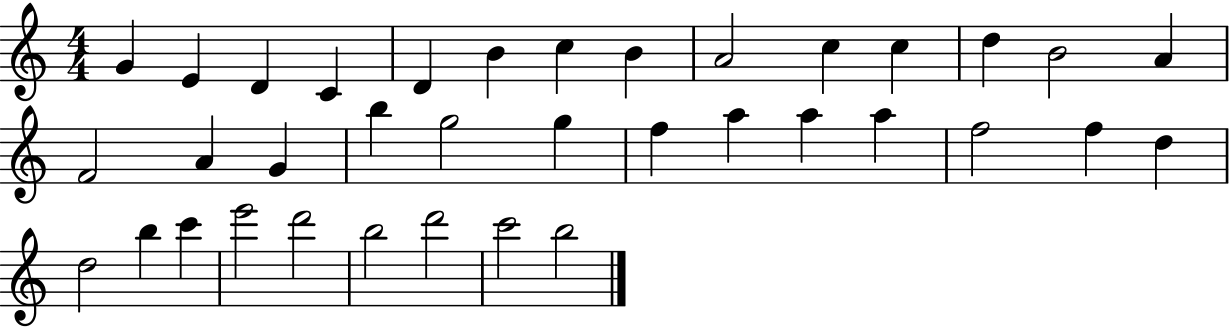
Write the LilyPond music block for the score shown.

{
  \clef treble
  \numericTimeSignature
  \time 4/4
  \key c \major
  g'4 e'4 d'4 c'4 | d'4 b'4 c''4 b'4 | a'2 c''4 c''4 | d''4 b'2 a'4 | \break f'2 a'4 g'4 | b''4 g''2 g''4 | f''4 a''4 a''4 a''4 | f''2 f''4 d''4 | \break d''2 b''4 c'''4 | e'''2 d'''2 | b''2 d'''2 | c'''2 b''2 | \break \bar "|."
}